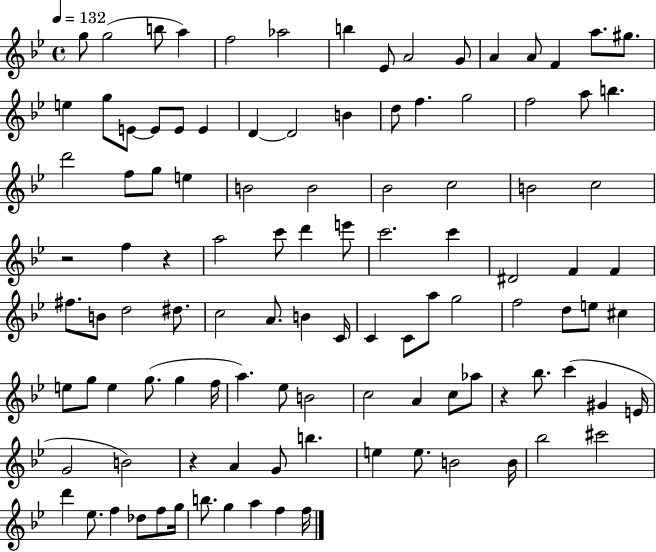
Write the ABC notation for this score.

X:1
T:
M:C
L:1/8
Q:1/4=132
K:Bb
g (g4 =b a2) | f4 _a4 | =b2 E A4 G | A2 A F2 a3/2 ^g3/2 |
=e2 g =E- =E =E =E2 | D2- D4 =B2 | d f3 g4 | f4 a =b3 |
d'4 f g =e2 | =B4 =B4 | B4 c4 | =B4 c4 |
z4 f2 z2 | a4 c' d'2 =e' | c'6 c'2 | ^D4 F2 F2 |
^f3/2 =B d4 ^d3/2 | c4 A3/2 =B2 C/2 | C2 C a g4 | f4 d =e ^c2 |
=e g =e2 (g3/2 g2 f/2 | a3) e =B4 | c4 A2 c _a | z2 b3/2 (c'2 ^G2 =E/2 |
G4 =B4) | z2 A2 G =b3 | =e2 =e3/2 =B4 =B/2 | b4 ^c'4 |
d'2 e3/2 f2 _d f g/2 | =b3/2 g2 a2 f2 f/2 |]